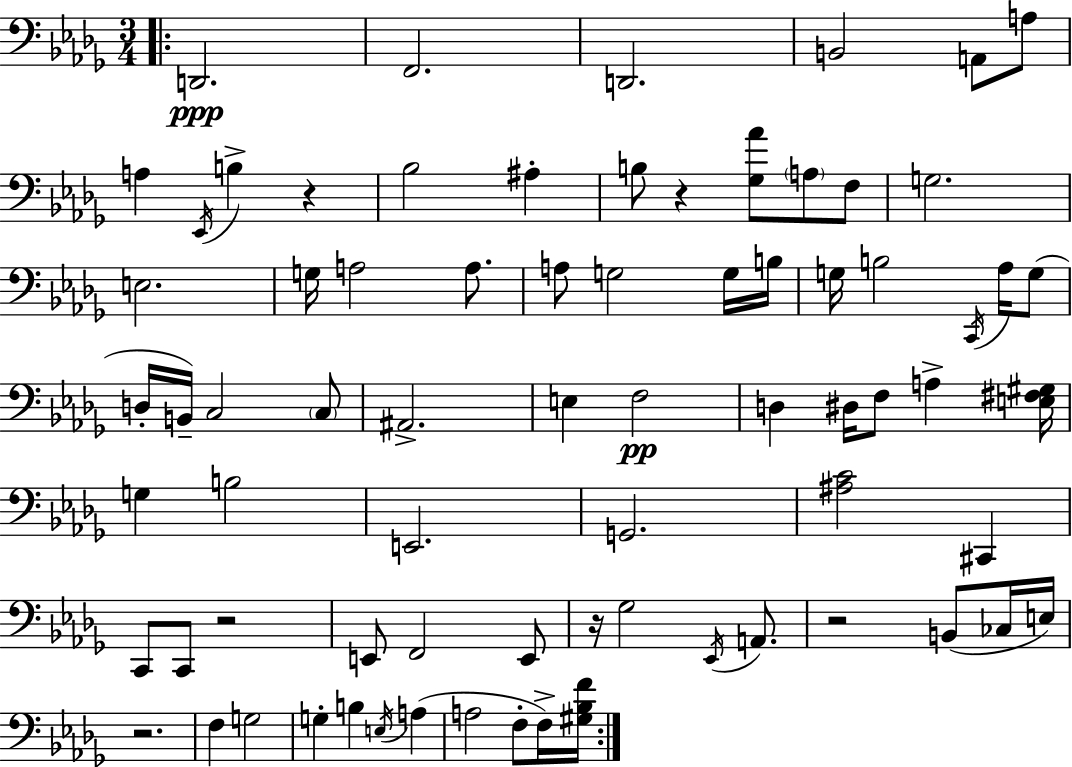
X:1
T:
M:3/4
L:1/8
K:Bbm clef=bass
|: !ppp!=D,,6 | F,,6 | =D,,6 | =B,,4 =A,, =A, |
=A,2 {/E,,/2} !accent!=B,2 z2 | B,4 .^A,2 | =B, z2 [G,A] =A, F, | =G,6 |
=E,6 | =G,/2 =A,4 =A,3/2 | =A, =G,4 =G,/2 =B,/2 | =G,/2 =B,4 {/C,,/2} A,/2 (=G, |
.=D,/2 !tenuto!=B,,/2) C,4 C, | !accent!^A,,6 | =E,2 !pp!F,4 | =D,2 ^D,/2 F, !accent!=A,2 [=E,^F,^G,]/2 |
=G,2 =B,4 | =E,,6 | =G,,6 | [^A,C]4 ^C,,2 |
C,, C,, z4 | =E,, F,,4 =E,, | z/2 G,4 {/E,,/2} =A,,3/2 | z4 (=B,, _C,/2 =E,/2) |
z6 | F,2 =G,4 | .=G,2 =B,2 {/=E,/2} (=A,2 | =A,4 .F, !accent!F,/2) [^G,B,F]/2 :|